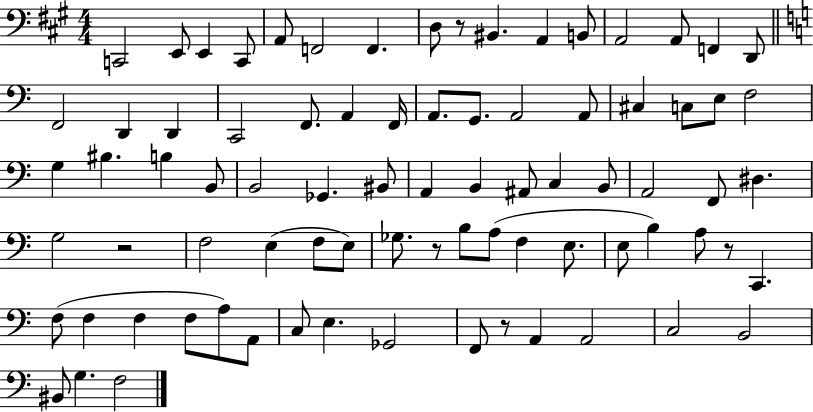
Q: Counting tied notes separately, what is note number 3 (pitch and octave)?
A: E2